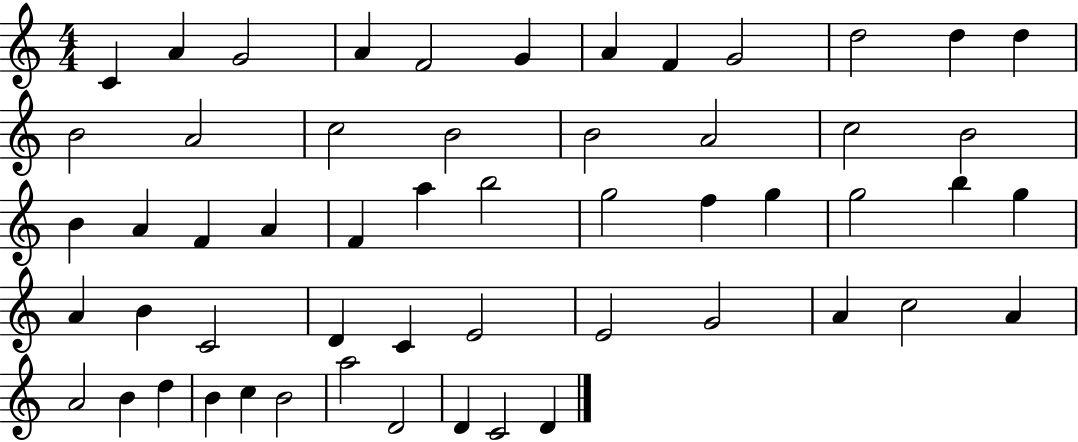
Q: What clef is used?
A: treble